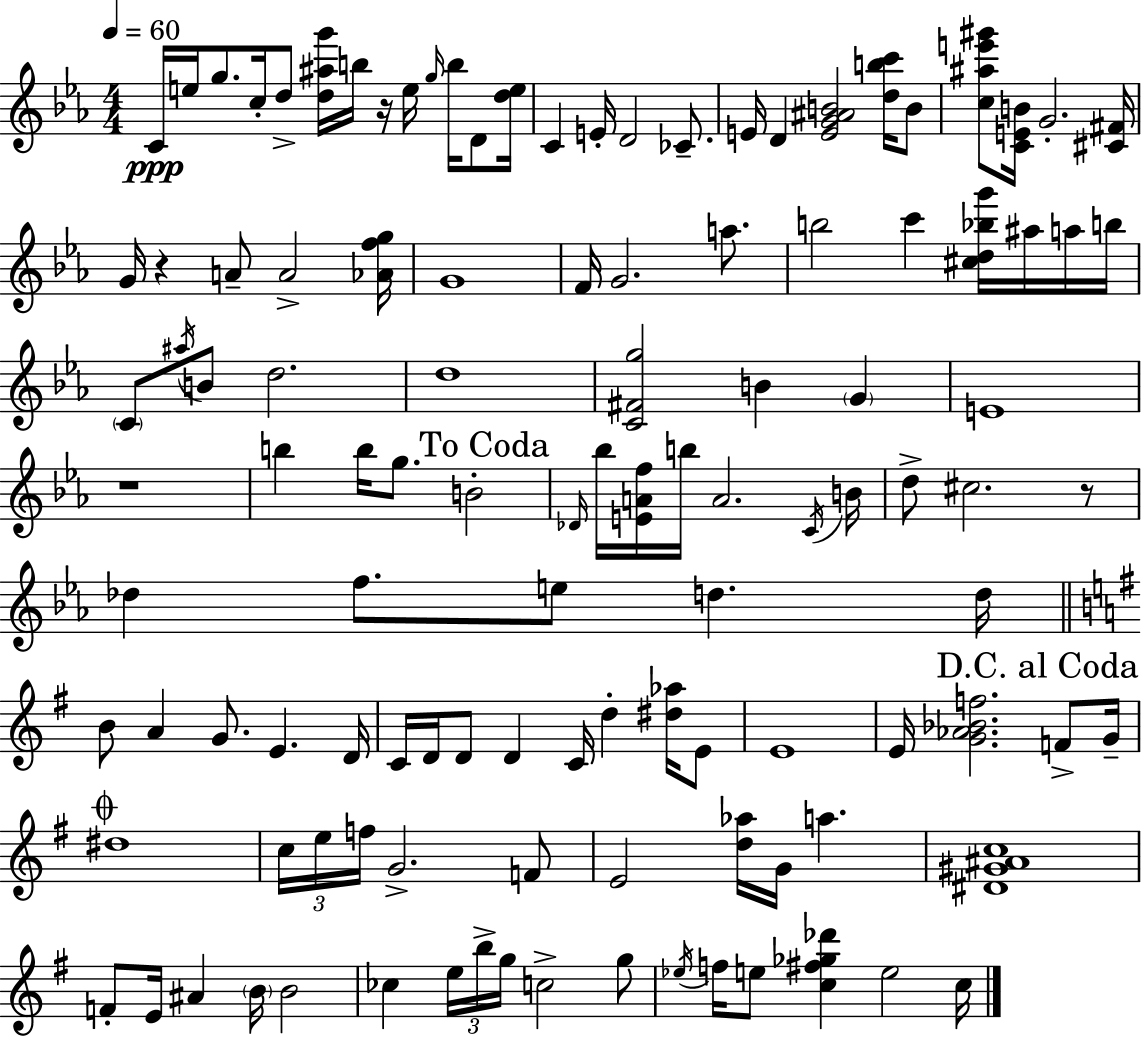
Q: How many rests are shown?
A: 4